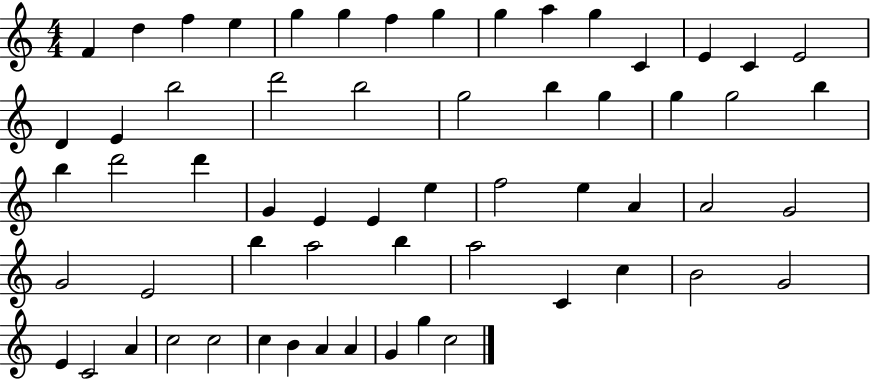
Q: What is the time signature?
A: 4/4